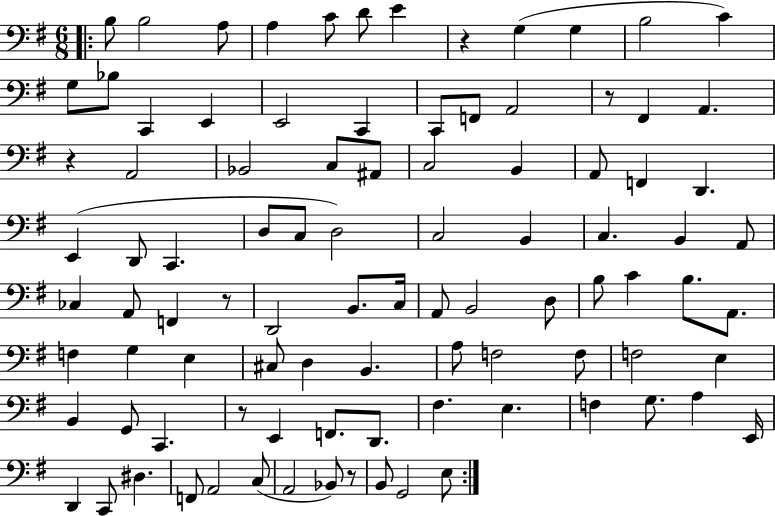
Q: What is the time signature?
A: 6/8